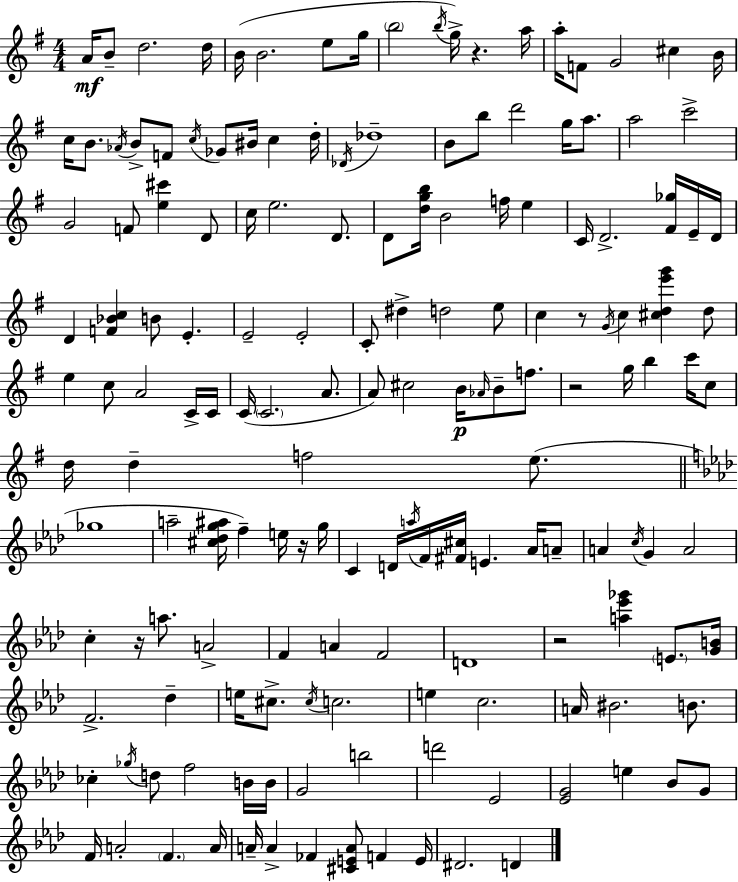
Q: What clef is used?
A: treble